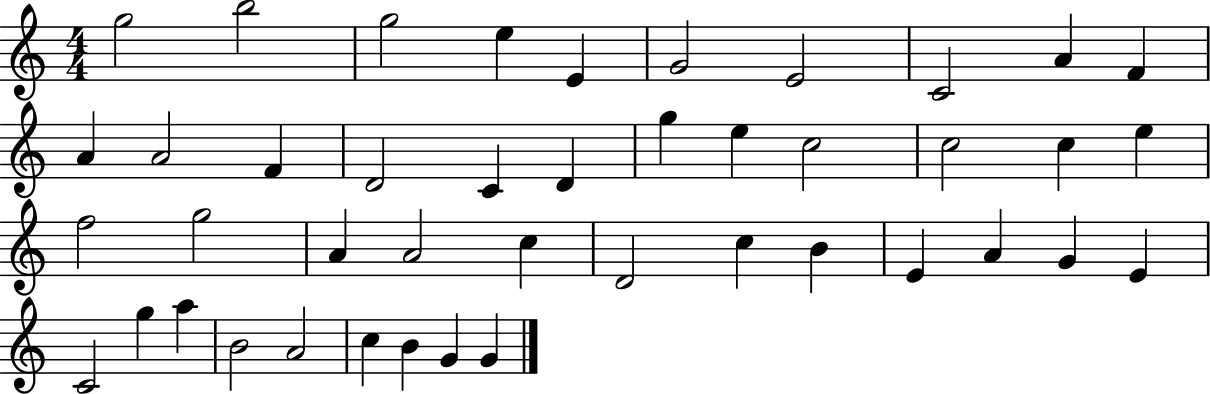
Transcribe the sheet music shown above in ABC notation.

X:1
T:
M:4/4
L:1/8
K:C
g4 b4 | g4 e2 E2 | G4 E4 | C4 A2 F2 |
A2 A4 F2 | D4 C2 D2 | g2 e2 c4 | c4 c2 e2 |
f4 g4 | A2 A4 c2 | D4 c2 B2 | E2 A2 G2 E2 |
C4 g2 a2 | B4 A4 | c2 B2 G2 G2 |]